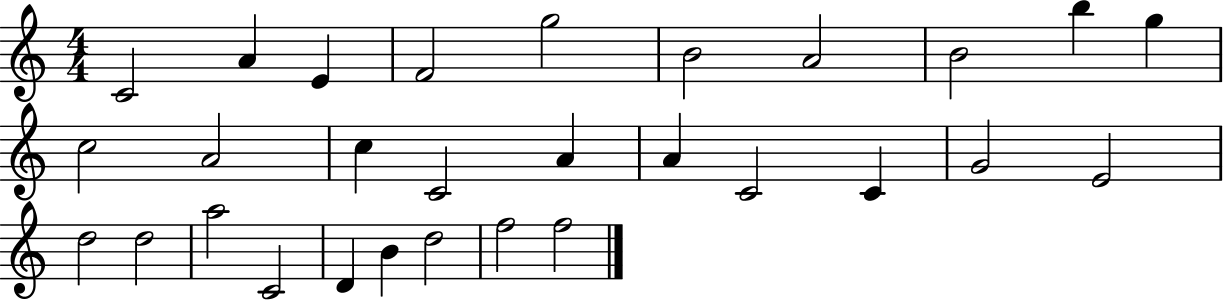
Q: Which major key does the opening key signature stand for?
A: C major